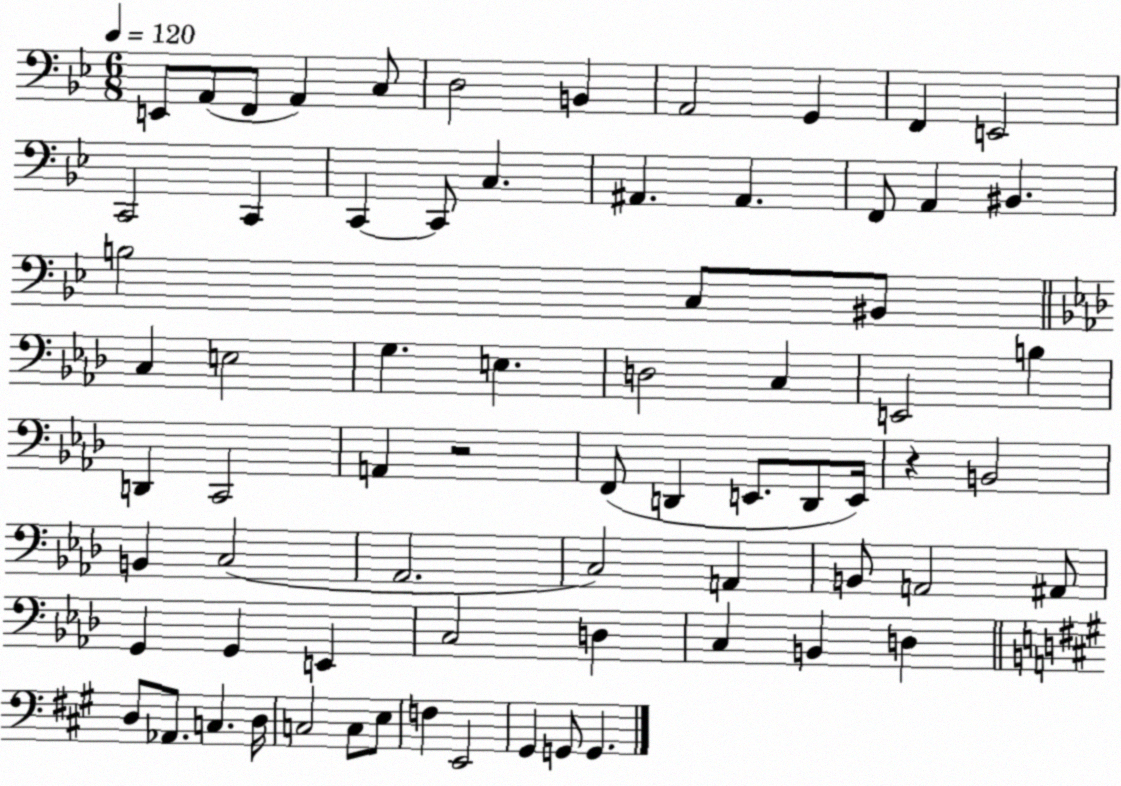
X:1
T:
M:6/8
L:1/8
Q:1/4=120
K:Bb clef=bass
=E,, (A,, F,, A,,2) C, | D,4 =B,,2 | A,,4 G,,2 | F,,2 =E,,4 |
C,,4 C,,2 | C,,2- C,, C,3 | ^A,,3 ^A,,3 | F,, A,,2 ^B,,3 |
=B,4 C, ^B,, ||
K:Ab clef=bass
C,2 =E,4 | G,3 =E,3 | =D,4 C,2 | =E,,4 =B,2 |
=D,,2 C,,4 | =A,,2 z4 | (F,, =D,,2 =E,,3/2 =D,, =E,,/2) | z2 =B,,4 |
=B,,2 (C,4 | A,,6 | C,4) =A,,2 | =B,, =A,,4 ^A,, |
G,,2 G,,2 =E,,2 | C,4 =D,2 | C,2 =B,,2 =D,2 ||
K:A clef=bass
D, _A,,3/2 =C,3 D,/2 | =C,4 =C, E, | =F,2 E,,4 | G,,2 =G,, =G,,3 |]